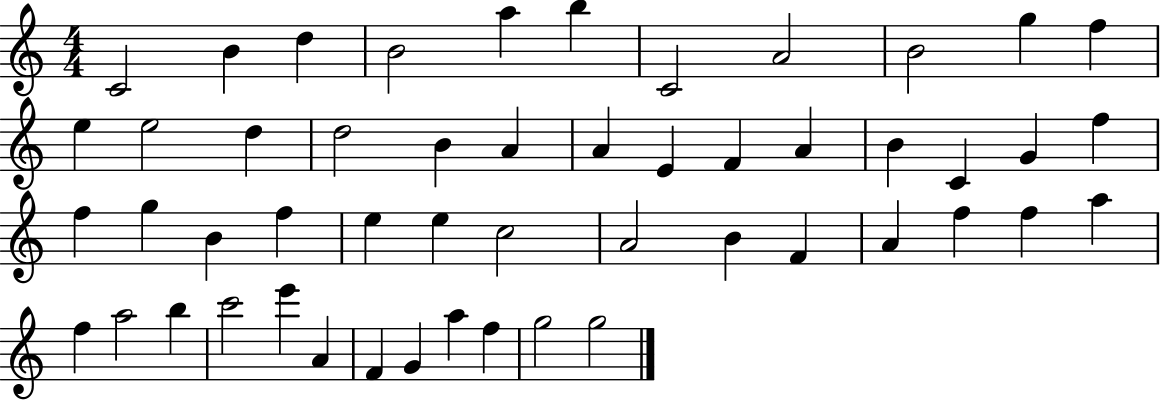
X:1
T:
M:4/4
L:1/8
K:C
C4 B2 d2 | B4 a2 b2 | C4 A4 | B4 g2 f2 |
e2 e4 d2 | d4 B2 A2 | A2 E2 F2 A2 | B2 C2 G2 f2 |
f2 g2 B2 f2 | e2 e2 c4 | A4 B2 F2 | A2 f2 f2 a2 |
f2 a4 b2 | c'4 e'2 A2 | F2 G2 a2 f2 | g4 g4 |]